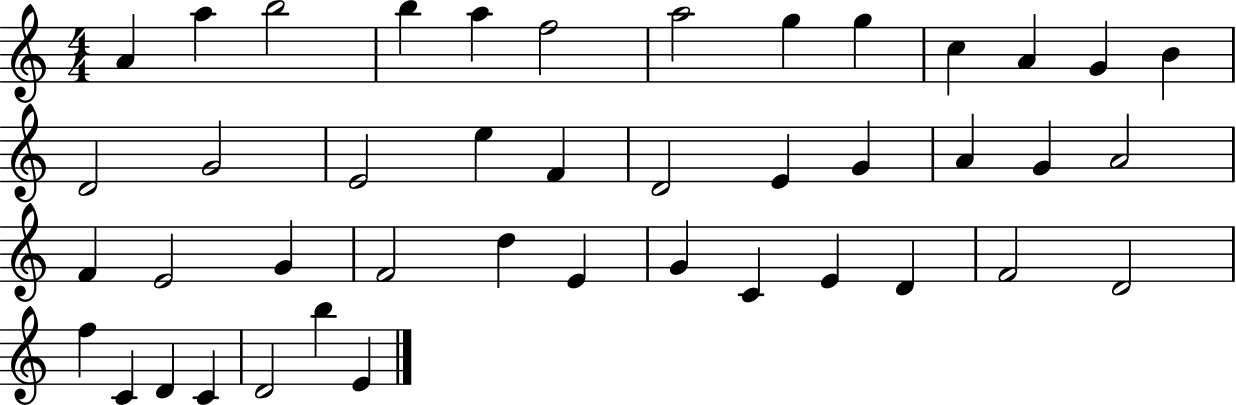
A4/q A5/q B5/h B5/q A5/q F5/h A5/h G5/q G5/q C5/q A4/q G4/q B4/q D4/h G4/h E4/h E5/q F4/q D4/h E4/q G4/q A4/q G4/q A4/h F4/q E4/h G4/q F4/h D5/q E4/q G4/q C4/q E4/q D4/q F4/h D4/h F5/q C4/q D4/q C4/q D4/h B5/q E4/q